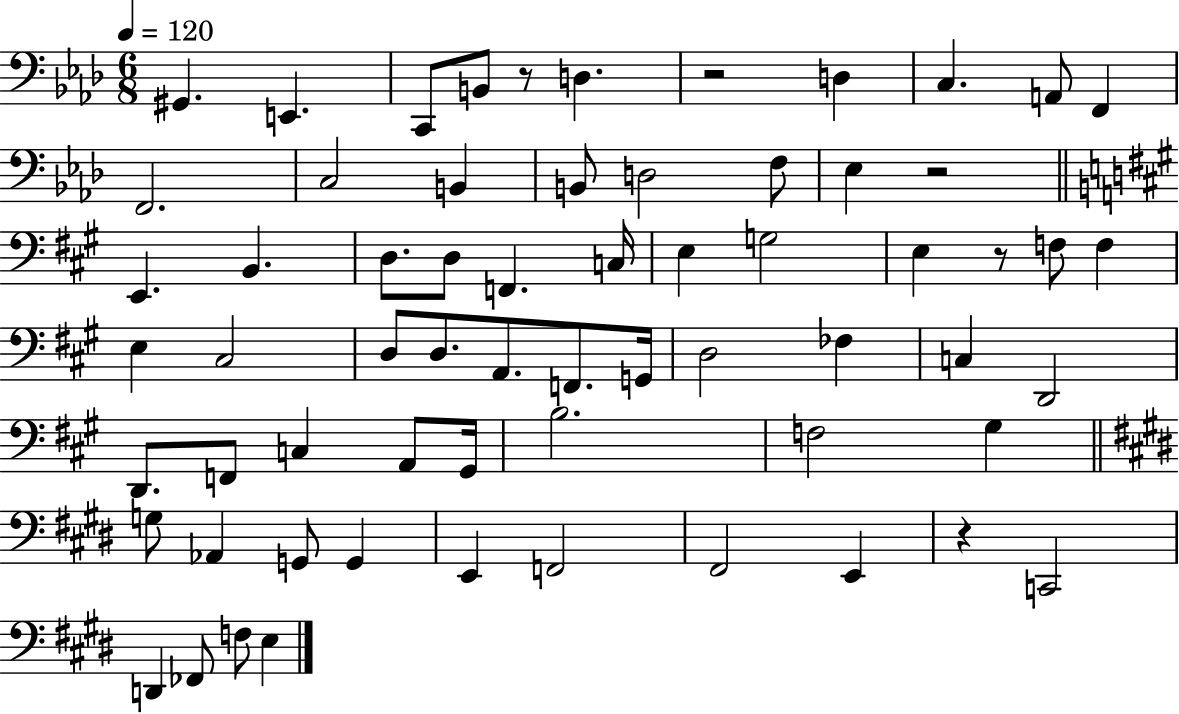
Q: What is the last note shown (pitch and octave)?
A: E3